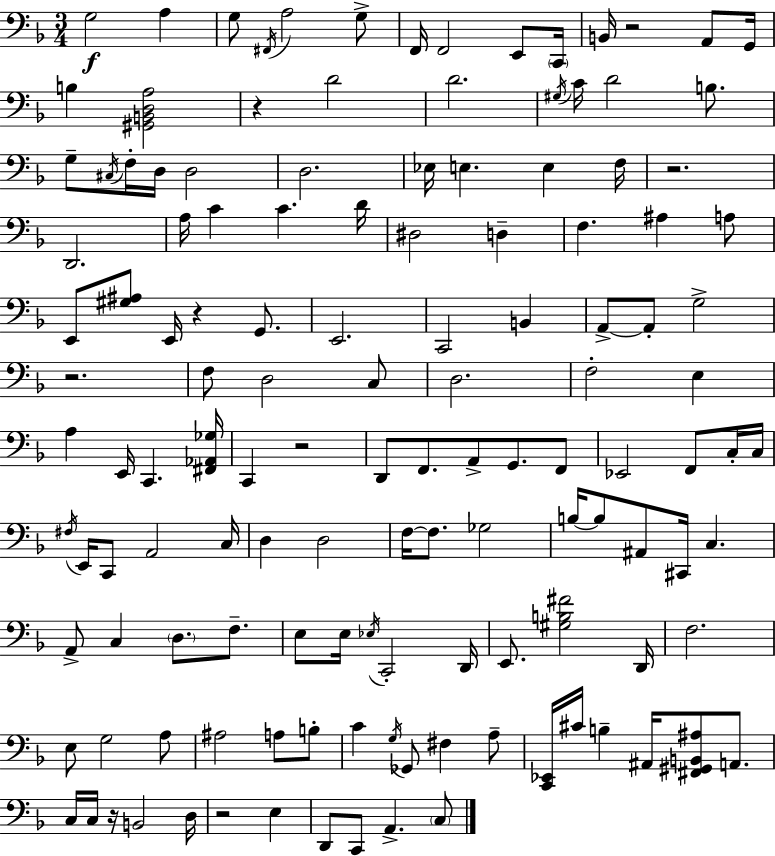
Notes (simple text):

G3/h A3/q G3/e {F#2/s} A3/h G3/e F2/s F2/h E2/e C2/s B2/s R/h A2/e G2/s B3/q [G#2,B2,D3,A3]/h R/q D4/h D4/h. {G#3/s} C4/s D4/h B3/e. G3/e {C#3/s} F3/s D3/s D3/h D3/h. Eb3/s E3/q. E3/q F3/s R/h. D2/h. A3/s C4/q C4/q. D4/s D#3/h D3/q F3/q. A#3/q A3/e E2/e [G#3,A#3]/e E2/s R/q G2/e. E2/h. C2/h B2/q A2/e A2/e G3/h R/h. F3/e D3/h C3/e D3/h. F3/h E3/q A3/q E2/s C2/q. [F#2,Ab2,Gb3]/s C2/q R/h D2/e F2/e. A2/e G2/e. F2/e Eb2/h F2/e C3/s C3/s {F#3/s} E2/s C2/e A2/h C3/s D3/q D3/h F3/s F3/e. Gb3/h B3/s B3/e A#2/e C#2/s C3/q. A2/e C3/q D3/e. F3/e. E3/e E3/s {Eb3/s} C2/h D2/s E2/e. [G#3,B3,F#4]/h D2/s F3/h. E3/e G3/h A3/e A#3/h A3/e B3/e C4/q {G3/s} Gb2/e F#3/q A3/e [C2,Eb2]/s C#4/s B3/q A#2/s [F#2,G#2,B2,A#3]/e A2/e. C3/s C3/s R/s B2/h D3/s R/h E3/q D2/e C2/e A2/q. C3/e